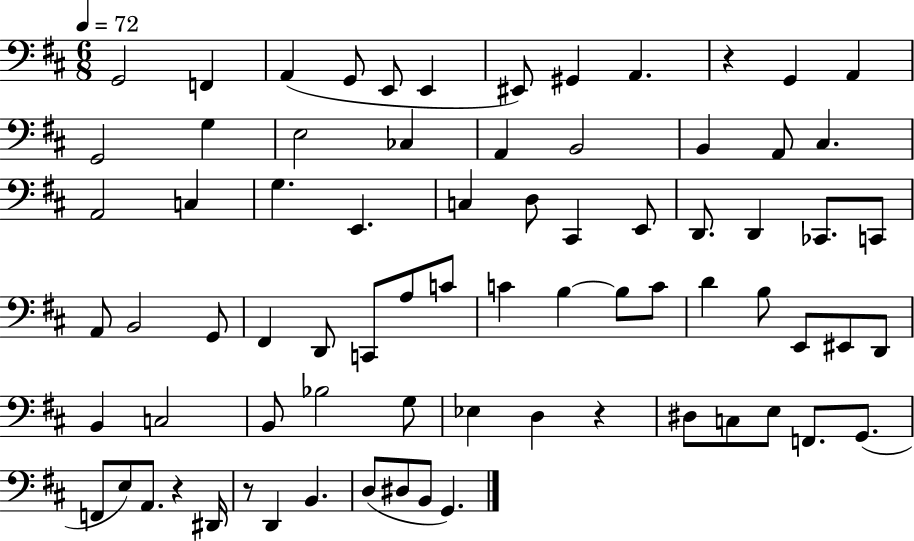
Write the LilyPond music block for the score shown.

{
  \clef bass
  \numericTimeSignature
  \time 6/8
  \key d \major
  \tempo 4 = 72
  g,2 f,4 | a,4( g,8 e,8 e,4 | eis,8) gis,4 a,4. | r4 g,4 a,4 | \break g,2 g4 | e2 ces4 | a,4 b,2 | b,4 a,8 cis4. | \break a,2 c4 | g4. e,4. | c4 d8 cis,4 e,8 | d,8. d,4 ces,8. c,8 | \break a,8 b,2 g,8 | fis,4 d,8 c,8 a8 c'8 | c'4 b4~ b8 c'8 | d'4 b8 e,8 eis,8 d,8 | \break b,4 c2 | b,8 bes2 g8 | ees4 d4 r4 | dis8 c8 e8 f,8. g,8.( | \break f,8 e8) a,8. r4 dis,16 | r8 d,4 b,4. | d8( dis8 b,8 g,4.) | \bar "|."
}